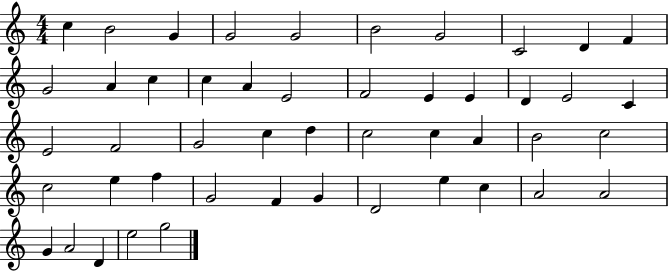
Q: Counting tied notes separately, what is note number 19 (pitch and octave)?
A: E4